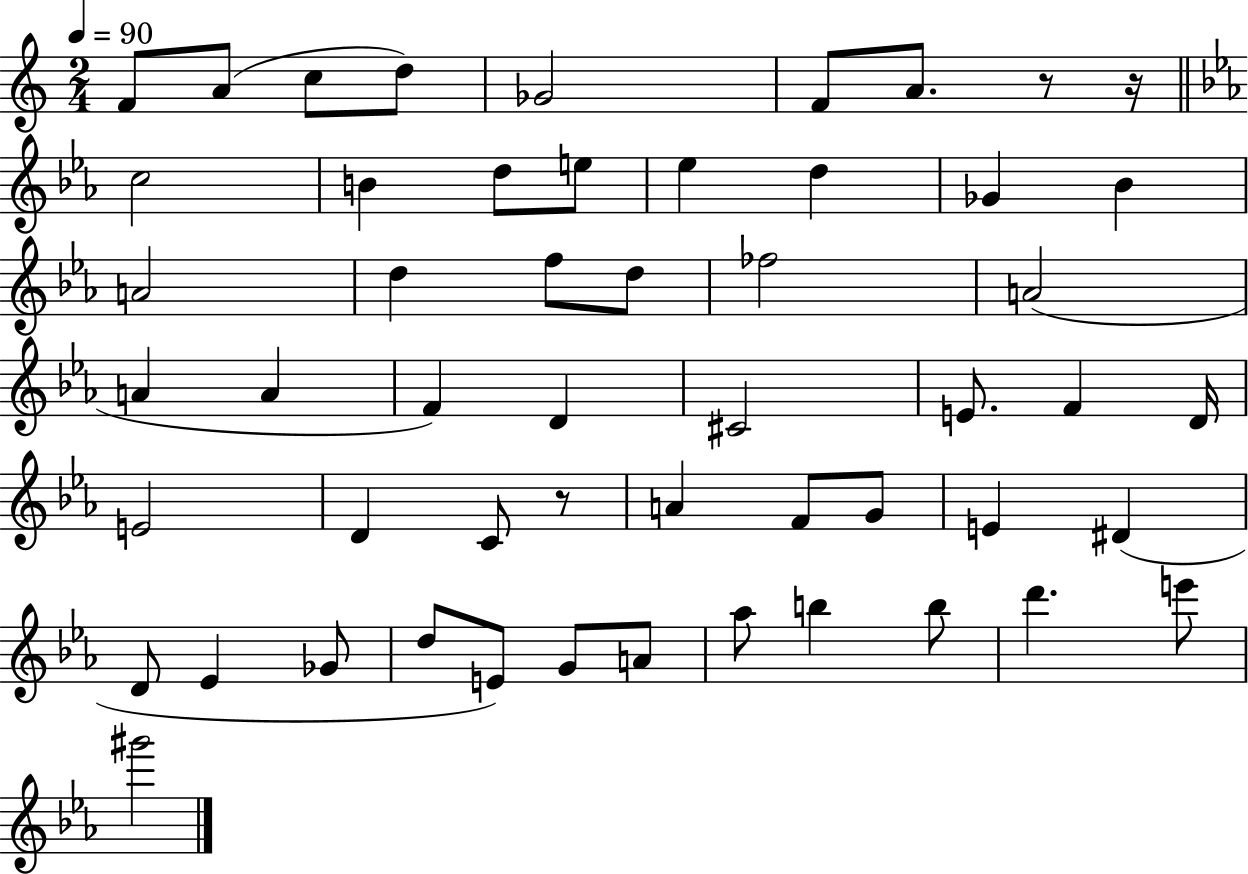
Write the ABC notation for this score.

X:1
T:
M:2/4
L:1/8
Q:1/4=90
K:C
F (A c d) | _G4 | F A3/2 z z/2 ||
K:Eb
c4 | =B2 d =e | e2 d2 | _G2 B2 |
=A4 | d2 f d | _f4 | (=A4 |
=A2 =A2 | F2) D2 | ^C4 | =E3/2 F2 D/2 |
=E4 | D2 C z | =A2 F G | =E2 (^D2 |
D E2 _G | d =E) G =A | a =b2 =b | d'3 =e' |
^g'4 |]